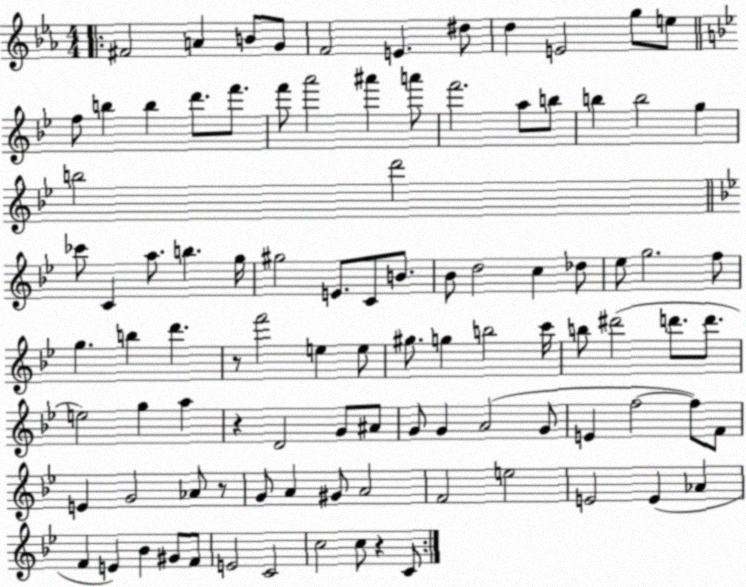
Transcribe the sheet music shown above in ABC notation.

X:1
T:
M:4/4
L:1/8
K:Eb
|: ^F4 =A2 =B G | F4 =E3 ^d | d2 =E4 g =e ||
K:Gm
f =b2 =b2 d'3/2 f'3/2 | f' a'4 ^a'2 =a' | f'6 a =b | =b2 =b4 g2 |
=b4 d'4 ||
K:Bb
_c' =C2 a3/2 =b3 g/2 | ^g4 =E3/2 C =B3/2 | B d4 c2 _d | e g6 f |
g3 =b2 d'3 | z f'4 =e2 =e | ^g3/2 =g2 =b4 c'/2 | =b (^d'4 =d'3/2 =d'3/2 |
=e4) g2 a2 | z2 D4 G ^A | G G2 (A4 G | =E2 f4- f) F |
=E2 G4 _A z | G A2 ^G A4 | F4 =e4 | =E4 (=E2 _A2 |
F2 =E2) B2 ^G F | =E4 C4 | c4 c z2 C :|